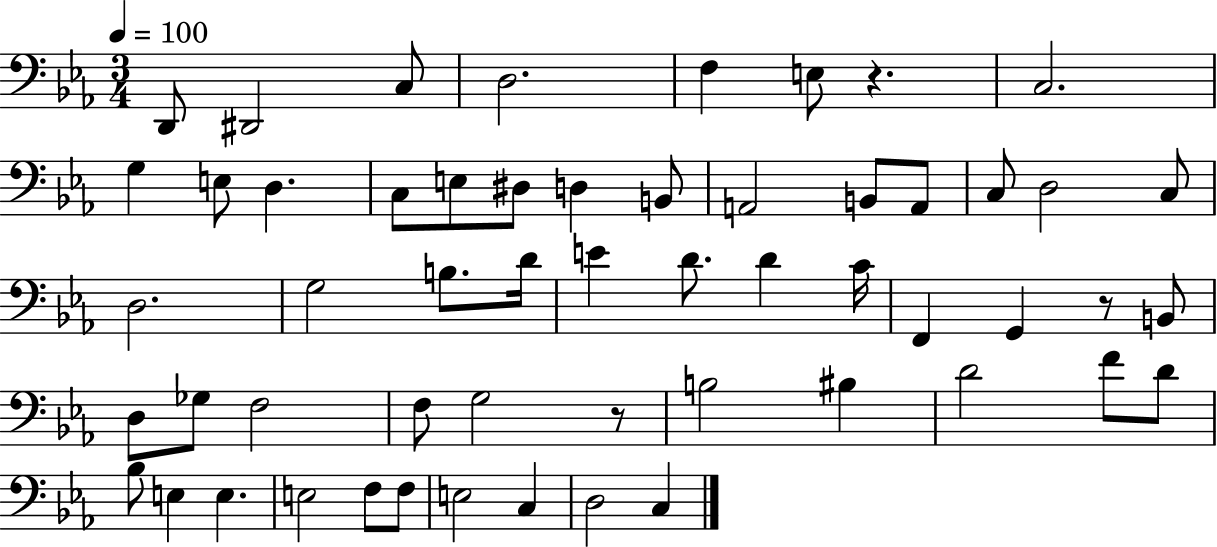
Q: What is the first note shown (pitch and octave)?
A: D2